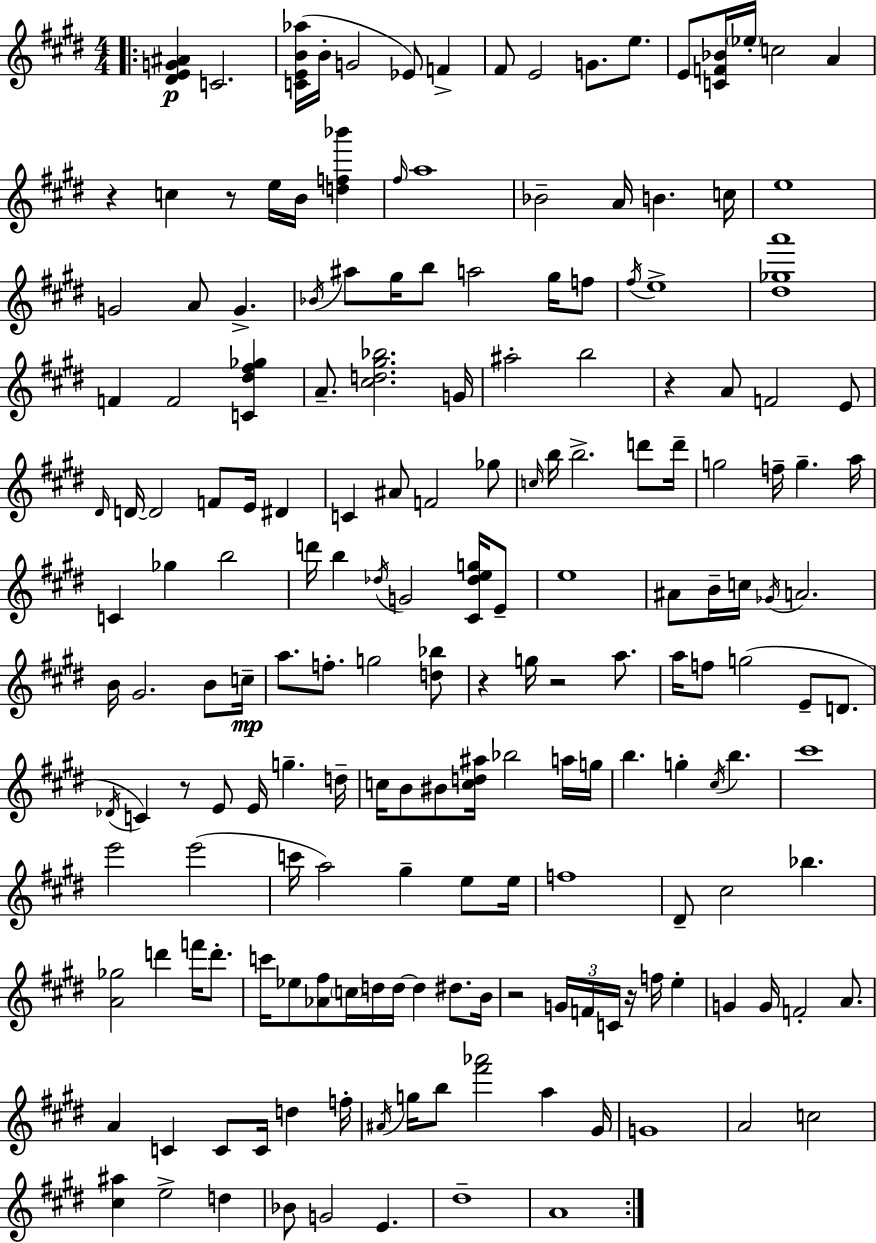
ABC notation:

X:1
T:
M:4/4
L:1/8
K:E
|: !p![DE=G^A]2 =C6 | ([=CEB_a]/2 .B/2 =G4 _E) !accent!=F2 | F E4 =G3/2 e3/2 | E [=C=F_B]/2 ._e/2 =c4 A2 |
z2 =c2 z e/2 B/2 [=d=f_b']2 | {f/2} a8 | !tenuto!_B4 A/2 =B3 =c/2 | e8 |
=G4 A !accent!=G3 | {/_B/2} ^a g/2 =b =a4 g/2 =f | {/f/2} !accent!e8 | [d_ga']8 |
=F2 =F4 [=Cd^f_g]2 | !tenuto!A3/2 [c=dg_b]6 =G/2 | .^a4 b4 | z2 A =F4 E |
{D/2} =D/2- =D4 =F E/2 ^D2 | =C2 ^A =F4 _g | {=c/2} b/2 !accent!b6 =d' !tenuto!=d'/2 | =g4 !tenuto!=f/2 !tenuto!=g3 a/2 |
=C2 _g2 b4 | =d'/2 b2 {/_d/2} =G4 [C_de=g]/2 !tenuto!E | e8 | ^A !tenuto!B/2 =c/2 {/_G/2} =A6 |
B/2 G6 B !mp!!tenuto!=c/2 | a3/2 .=f3/2 =g4 [=d_b] | z2 =g/2 z4 a3/2 | a/2 =f (=g4 !tenuto!E =D3/2 |
{/_D/2} =C2) z E E/2 !tenuto!=g3 !tenuto!=d/2 | =c/2 B ^B [=c=d^a]/2 _b4 =a/2 =g/2 | b3 .=g2 {/c/2} b3 | c'8 |
e'4 (e'4 | =c'/2 a4) !tenuto!g2 e e/2 | =f8 | !tenuto!D c4 _b3 |
[A_g]4 =d'2 =f'/2 .=d'3/2 | =c'/2 _e [_Af] =c/2 =d/2 =d/2- =d2 ^d3/2 B/2 | z4 (3=G/2 =F/2 =C/2 z/2 =f/2 .e2 | =G2 =G/2 .=F4 A3/2 |
A2 =C2 =C =C/2 =d2 .=f/2 | {/^A/2} =g/2 b [f'_a']4 =a2 ^G/2 | =G8 | A4 =c4 |
[c^a]2 !accent!e4 =d2 | _B =G4 E3 | !tenuto!d8 | A8 :|